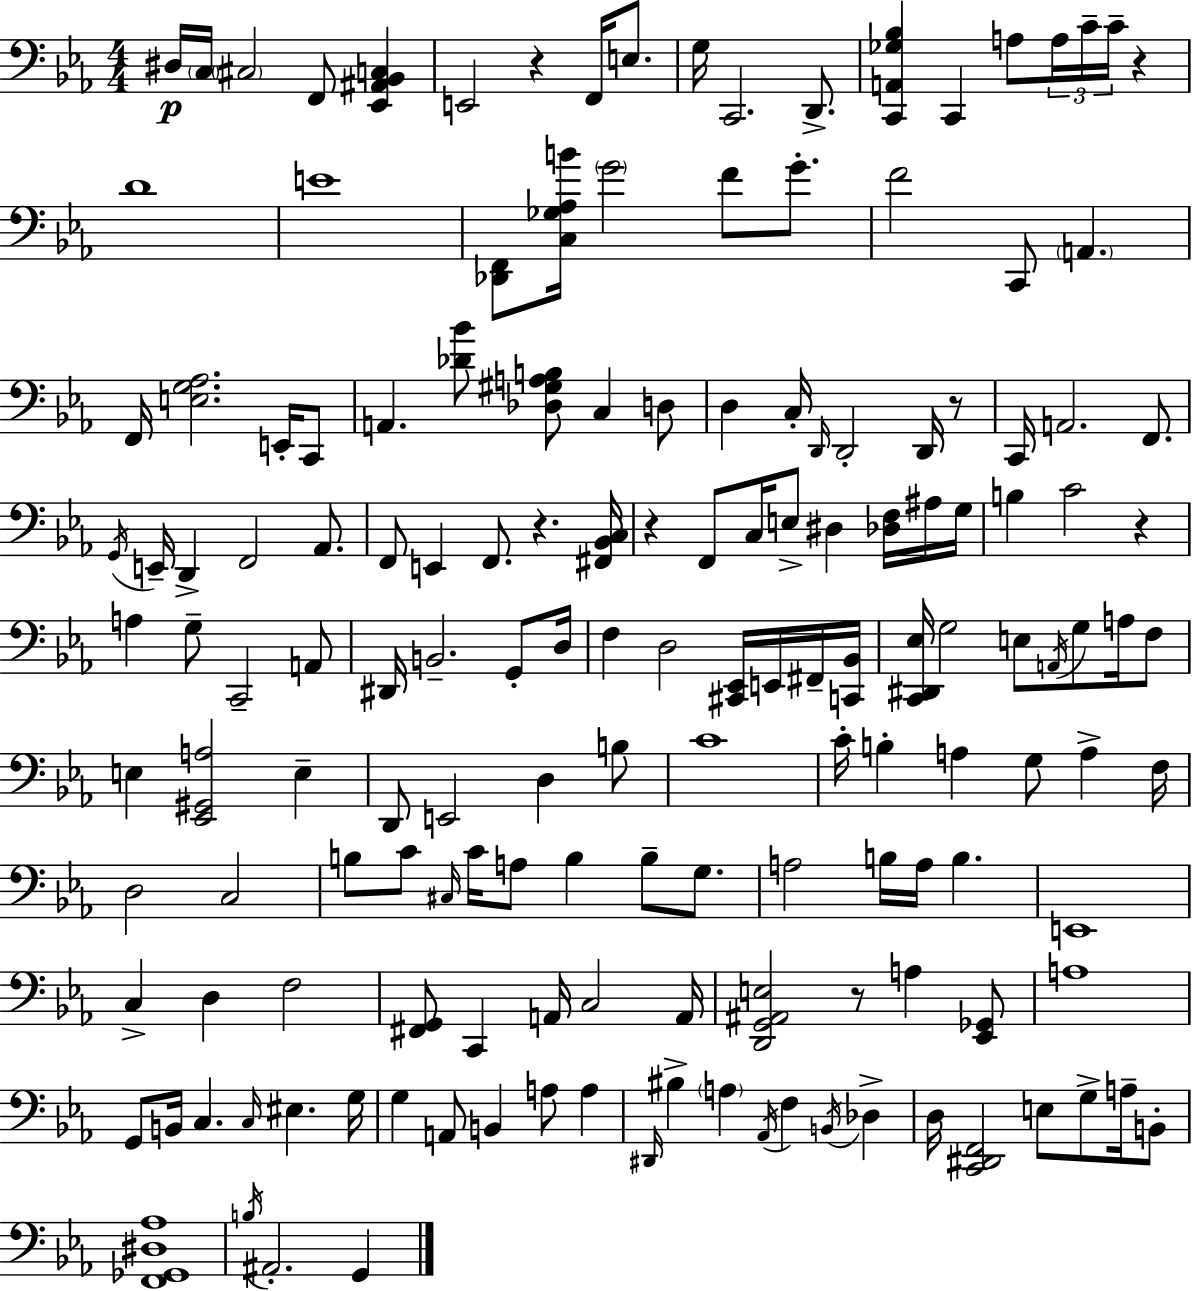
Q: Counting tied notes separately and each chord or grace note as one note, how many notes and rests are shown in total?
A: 159